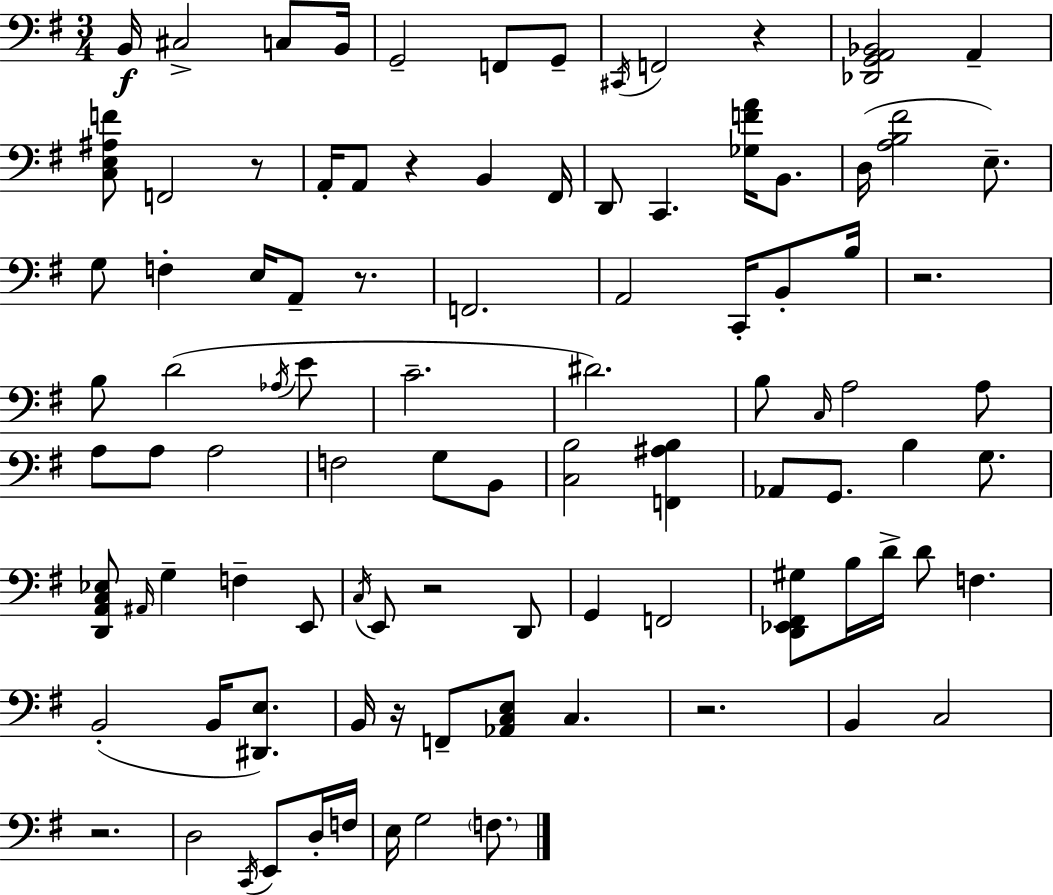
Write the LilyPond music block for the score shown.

{
  \clef bass
  \numericTimeSignature
  \time 3/4
  \key e \minor
  b,16\f cis2-> c8 b,16 | g,2-- f,8 g,8-- | \acciaccatura { cis,16 } f,2 r4 | <des, g, a, bes,>2 a,4-- | \break <c e ais f'>8 f,2 r8 | a,16-. a,8 r4 b,4 fis,16 | d,8 c,4. <ges f' a'>16 b,8. | d16( <a b fis'>2 e8.--) | \break g8 f4-. e16 a,8-- r8. | f,2. | a,2 c,16-. b,8-. b16 | r2. | \break b8 d'2( \acciaccatura { aes16 } e'8 | c'2.-- | dis'2.) | b8 \grace { c16 } a2 a8 | \break a8 a8 a2 | f2 g8 b,8 | <c b>2 <f, ais b>4 | aes,8 g,8. b4 g8. | \break <d, a, c ees>8 \grace { ais,16 } g4-- f4-- e,8 | \acciaccatura { c16 } e,8 r2 d,8 | g,4 f,2 | <d, ees, fis, gis>8 b16 d'16-> d'8 f4. | \break b,2-.( b,16 <dis, e>8.) | b,16 r16 f,8-- <aes, c e>8 c4. | r2. | b,4 c2 | \break r2. | d2 \acciaccatura { c,16 } e,8 d16-. f16 | e16 g2 \parenthesize f8. | \bar "|."
}